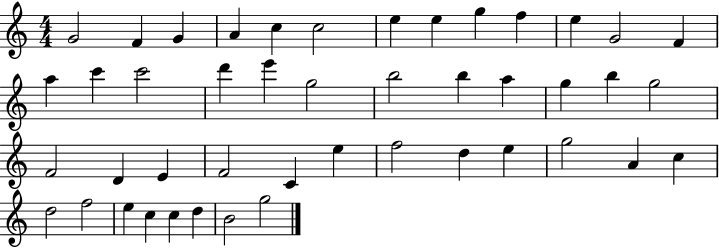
{
  \clef treble
  \numericTimeSignature
  \time 4/4
  \key c \major
  g'2 f'4 g'4 | a'4 c''4 c''2 | e''4 e''4 g''4 f''4 | e''4 g'2 f'4 | \break a''4 c'''4 c'''2 | d'''4 e'''4 g''2 | b''2 b''4 a''4 | g''4 b''4 g''2 | \break f'2 d'4 e'4 | f'2 c'4 e''4 | f''2 d''4 e''4 | g''2 a'4 c''4 | \break d''2 f''2 | e''4 c''4 c''4 d''4 | b'2 g''2 | \bar "|."
}